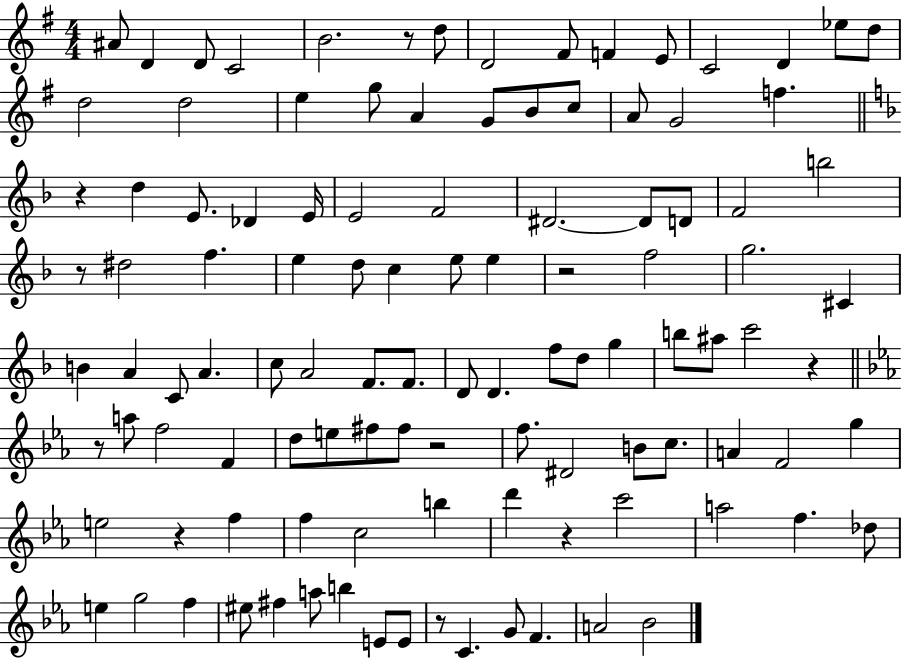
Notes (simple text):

A#4/e D4/q D4/e C4/h B4/h. R/e D5/e D4/h F#4/e F4/q E4/e C4/h D4/q Eb5/e D5/e D5/h D5/h E5/q G5/e A4/q G4/e B4/e C5/e A4/e G4/h F5/q. R/q D5/q E4/e. Db4/q E4/s E4/h F4/h D#4/h. D#4/e D4/e F4/h B5/h R/e D#5/h F5/q. E5/q D5/e C5/q E5/e E5/q R/h F5/h G5/h. C#4/q B4/q A4/q C4/e A4/q. C5/e A4/h F4/e. F4/e. D4/e D4/q. F5/e D5/e G5/q B5/e A#5/e C6/h R/q R/e A5/e F5/h F4/q D5/e E5/e F#5/e F#5/e R/h F5/e. D#4/h B4/e C5/e. A4/q F4/h G5/q E5/h R/q F5/q F5/q C5/h B5/q D6/q R/q C6/h A5/h F5/q. Db5/e E5/q G5/h F5/q E#5/e F#5/q A5/e B5/q E4/e E4/e R/e C4/q. G4/e F4/q. A4/h Bb4/h